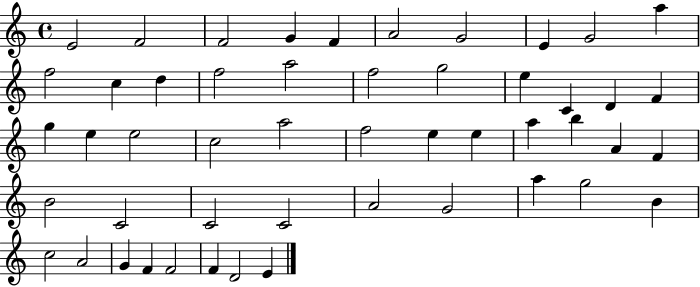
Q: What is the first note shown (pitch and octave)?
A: E4